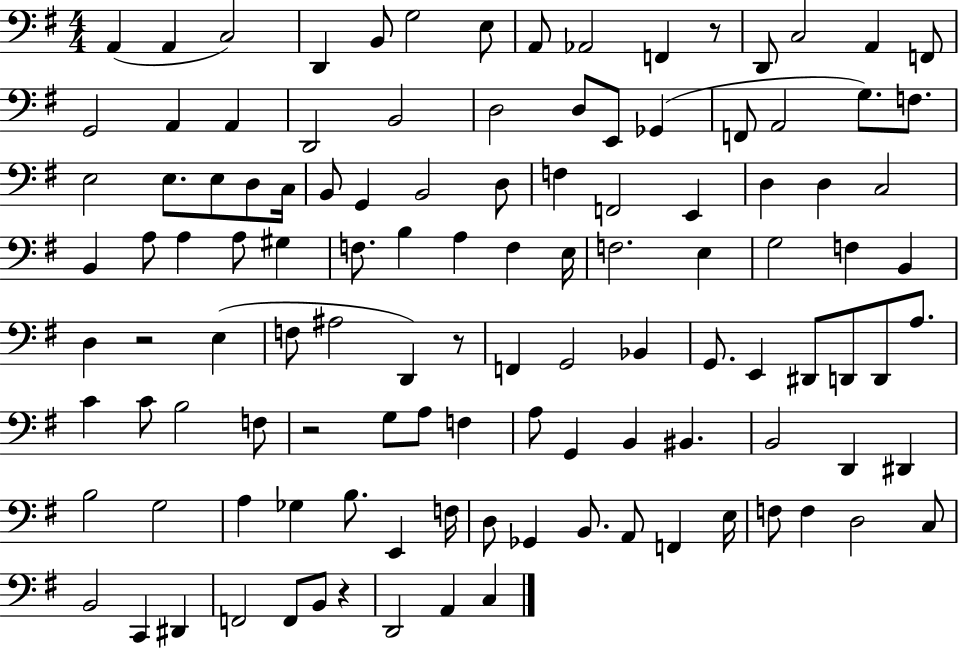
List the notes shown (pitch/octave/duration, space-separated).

A2/q A2/q C3/h D2/q B2/e G3/h E3/e A2/e Ab2/h F2/q R/e D2/e C3/h A2/q F2/e G2/h A2/q A2/q D2/h B2/h D3/h D3/e E2/e Gb2/q F2/e A2/h G3/e. F3/e. E3/h E3/e. E3/e D3/e C3/s B2/e G2/q B2/h D3/e F3/q F2/h E2/q D3/q D3/q C3/h B2/q A3/e A3/q A3/e G#3/q F3/e. B3/q A3/q F3/q E3/s F3/h. E3/q G3/h F3/q B2/q D3/q R/h E3/q F3/e A#3/h D2/q R/e F2/q G2/h Bb2/q G2/e. E2/q D#2/e D2/e D2/e A3/e. C4/q C4/e B3/h F3/e R/h G3/e A3/e F3/q A3/e G2/q B2/q B#2/q. B2/h D2/q D#2/q B3/h G3/h A3/q Gb3/q B3/e. E2/q F3/s D3/e Gb2/q B2/e. A2/e F2/q E3/s F3/e F3/q D3/h C3/e B2/h C2/q D#2/q F2/h F2/e B2/e R/q D2/h A2/q C3/q